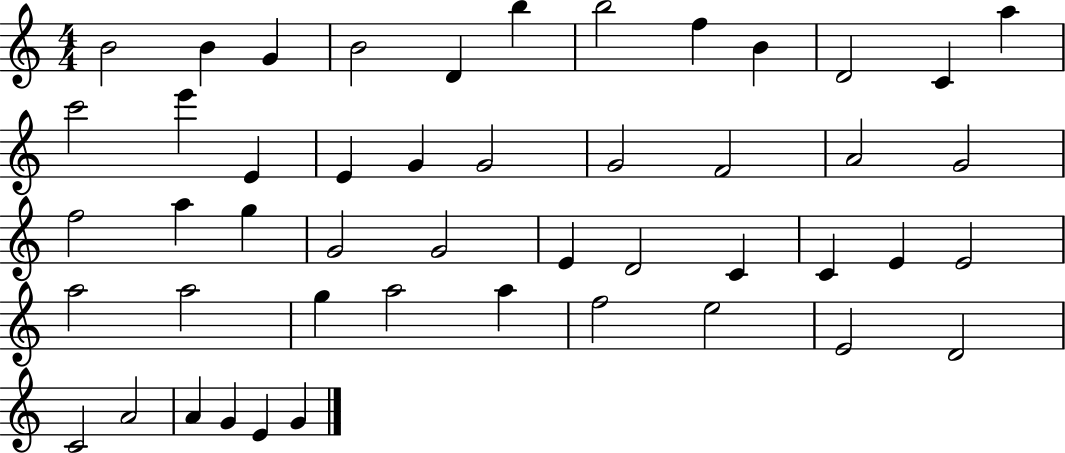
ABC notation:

X:1
T:
M:4/4
L:1/8
K:C
B4 B2 G2 | B4 D2 b2 | b4 f2 B2 | D4 C2 a2 |
c'4 e'2 E2 | E2 G2 G4 | G4 F4 | A4 G4 |
f4 a2 g2 | G4 G4 | E2 D4 C2 | C2 E2 E4 |
a4 a4 | g2 a4 a2 | f4 e4 | E4 D4 |
C4 A4 | A2 G2 E2 G2 |]